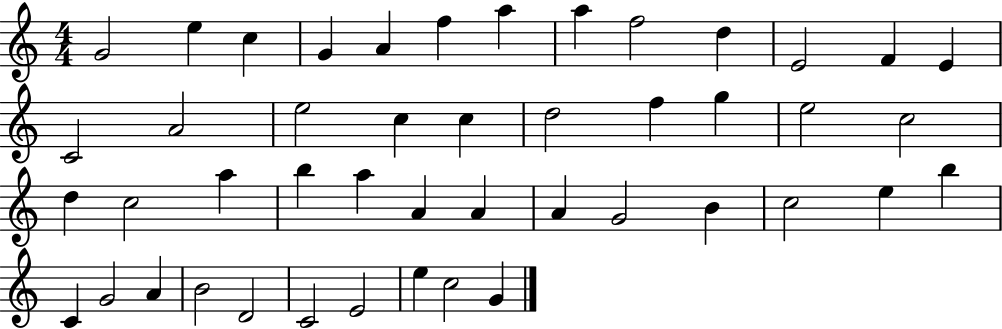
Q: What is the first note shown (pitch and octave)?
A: G4